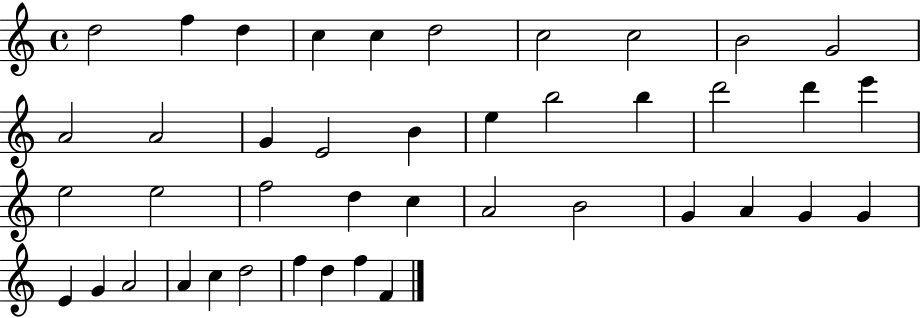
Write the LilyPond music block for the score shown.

{
  \clef treble
  \time 4/4
  \defaultTimeSignature
  \key c \major
  d''2 f''4 d''4 | c''4 c''4 d''2 | c''2 c''2 | b'2 g'2 | \break a'2 a'2 | g'4 e'2 b'4 | e''4 b''2 b''4 | d'''2 d'''4 e'''4 | \break e''2 e''2 | f''2 d''4 c''4 | a'2 b'2 | g'4 a'4 g'4 g'4 | \break e'4 g'4 a'2 | a'4 c''4 d''2 | f''4 d''4 f''4 f'4 | \bar "|."
}